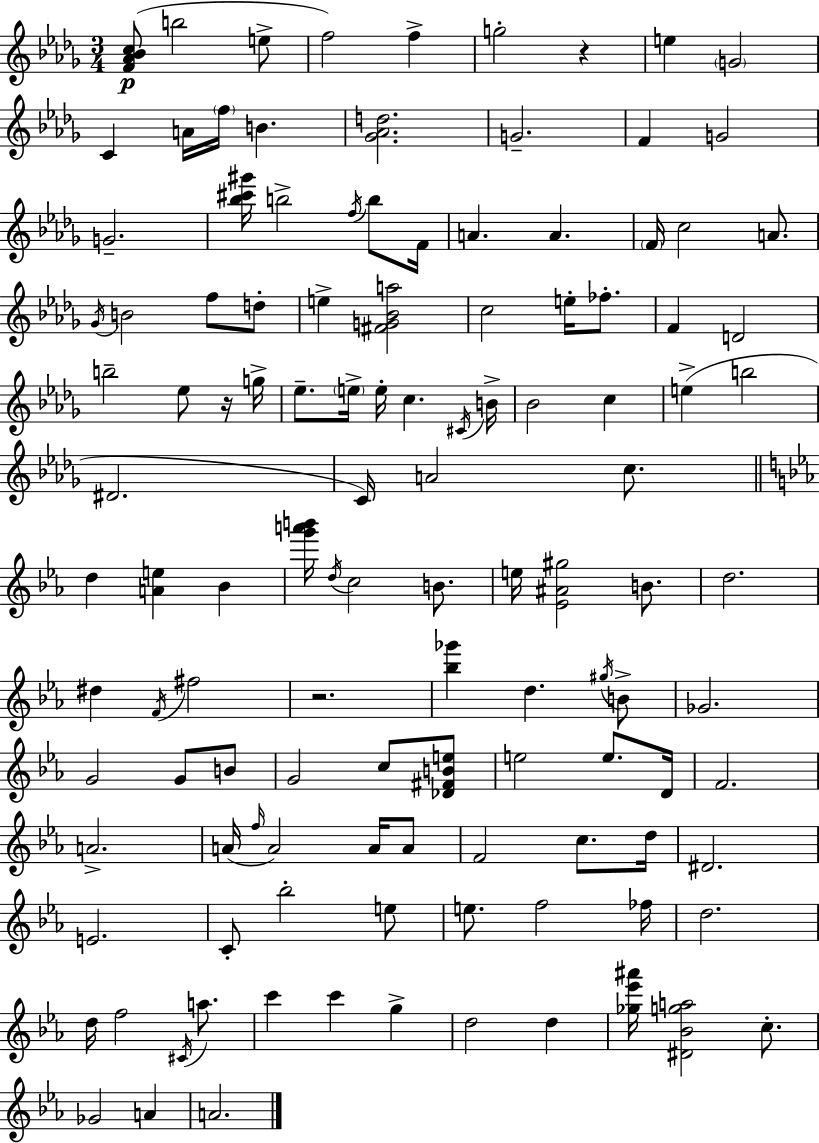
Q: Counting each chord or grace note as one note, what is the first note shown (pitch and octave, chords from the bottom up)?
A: [F4,Ab4,Bb4,C5]